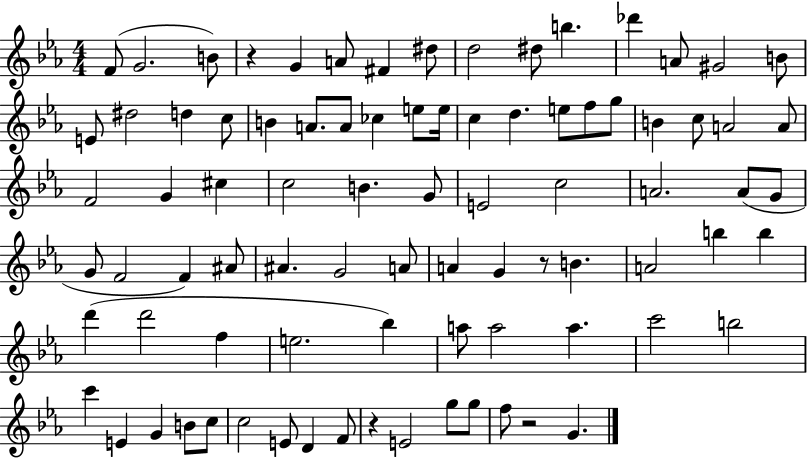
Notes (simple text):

F4/e G4/h. B4/e R/q G4/q A4/e F#4/q D#5/e D5/h D#5/e B5/q. Db6/q A4/e G#4/h B4/e E4/e D#5/h D5/q C5/e B4/q A4/e. A4/e Cb5/q E5/e E5/s C5/q D5/q. E5/e F5/e G5/e B4/q C5/e A4/h A4/e F4/h G4/q C#5/q C5/h B4/q. G4/e E4/h C5/h A4/h. A4/e G4/e G4/e F4/h F4/q A#4/e A#4/q. G4/h A4/e A4/q G4/q R/e B4/q. A4/h B5/q B5/q D6/q D6/h F5/q E5/h. Bb5/q A5/e A5/h A5/q. C6/h B5/h C6/q E4/q G4/q B4/e C5/e C5/h E4/e D4/q F4/e R/q E4/h G5/e G5/e F5/e R/h G4/q.